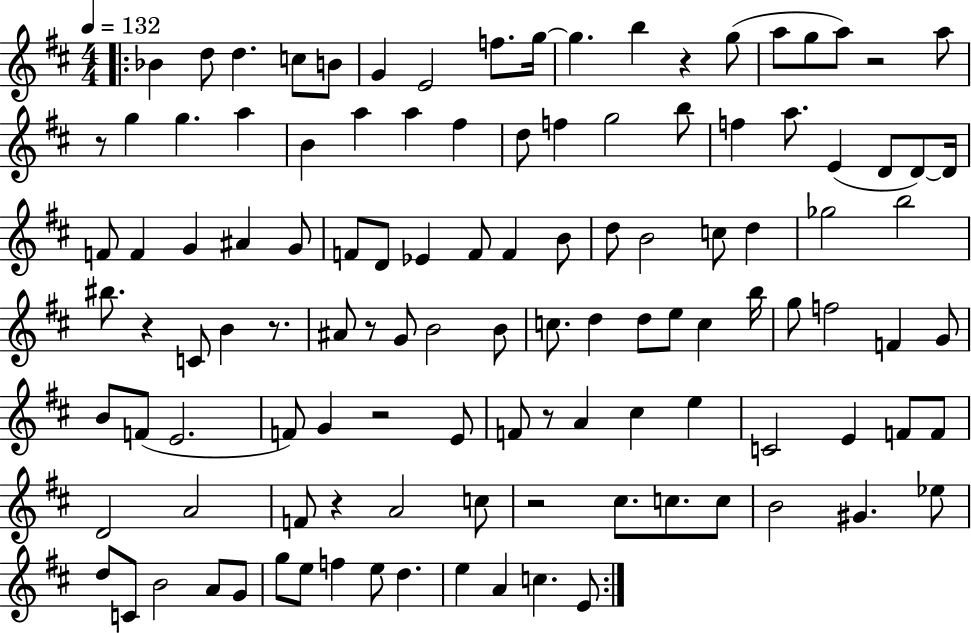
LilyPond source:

{
  \clef treble
  \numericTimeSignature
  \time 4/4
  \key d \major
  \tempo 4 = 132
  \repeat volta 2 { \bar ".|:" bes'4 d''8 d''4. c''8 b'8 | g'4 e'2 f''8. g''16~ | g''4. b''4 r4 g''8( | a''8 g''8 a''8) r2 a''8 | \break r8 g''4 g''4. a''4 | b'4 a''4 a''4 fis''4 | d''8 f''4 g''2 b''8 | f''4 a''8. e'4( d'8 d'8~) d'16 | \break f'8 f'4 g'4 ais'4 g'8 | f'8 d'8 ees'4 f'8 f'4 b'8 | d''8 b'2 c''8 d''4 | ges''2 b''2 | \break bis''8. r4 c'8 b'4 r8. | ais'8 r8 g'8 b'2 b'8 | c''8. d''4 d''8 e''8 c''4 b''16 | g''8 f''2 f'4 g'8 | \break b'8 f'8( e'2. | f'8) g'4 r2 e'8 | f'8 r8 a'4 cis''4 e''4 | c'2 e'4 f'8 f'8 | \break d'2 a'2 | f'8 r4 a'2 c''8 | r2 cis''8. c''8. c''8 | b'2 gis'4. ees''8 | \break d''8 c'8 b'2 a'8 g'8 | g''8 e''8 f''4 e''8 d''4. | e''4 a'4 c''4. e'8 | }
}